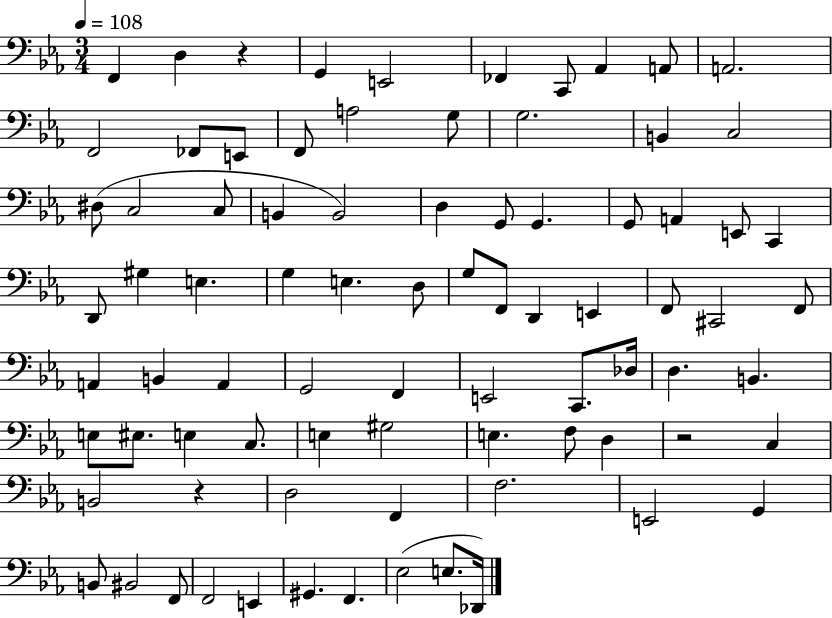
{
  \clef bass
  \numericTimeSignature
  \time 3/4
  \key ees \major
  \tempo 4 = 108
  f,4 d4 r4 | g,4 e,2 | fes,4 c,8 aes,4 a,8 | a,2. | \break f,2 fes,8 e,8 | f,8 a2 g8 | g2. | b,4 c2 | \break dis8( c2 c8 | b,4 b,2) | d4 g,8 g,4. | g,8 a,4 e,8 c,4 | \break d,8 gis4 e4. | g4 e4. d8 | g8 f,8 d,4 e,4 | f,8 cis,2 f,8 | \break a,4 b,4 a,4 | g,2 f,4 | e,2 c,8. des16 | d4. b,4. | \break e8 eis8. e4 c8. | e4 gis2 | e4. f8 d4 | r2 c4 | \break b,2 r4 | d2 f,4 | f2. | e,2 g,4 | \break b,8 bis,2 f,8 | f,2 e,4 | gis,4. f,4. | ees2( e8. des,16) | \break \bar "|."
}